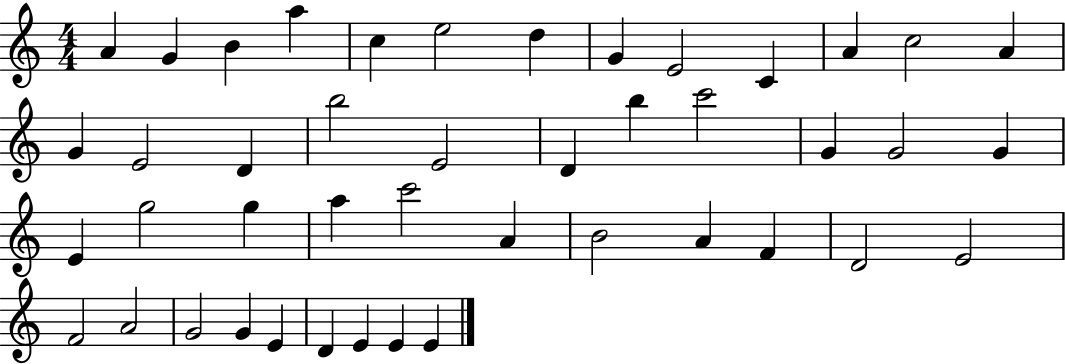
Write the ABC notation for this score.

X:1
T:
M:4/4
L:1/8
K:C
A2 G2 B2 a2 | c2 e4 d2 | G2 E4 C2 | A2 c4 A2 |
G2 E4 D2 | b4 E4 | D2 b2 c'4 | G2 G4 G2 |
E2 g4 g2 | a2 c'4 A2 | B4 A2 F2 | D4 E4 |
F4 A4 | G4 G2 E2 | D2 E2 E2 E2 |]